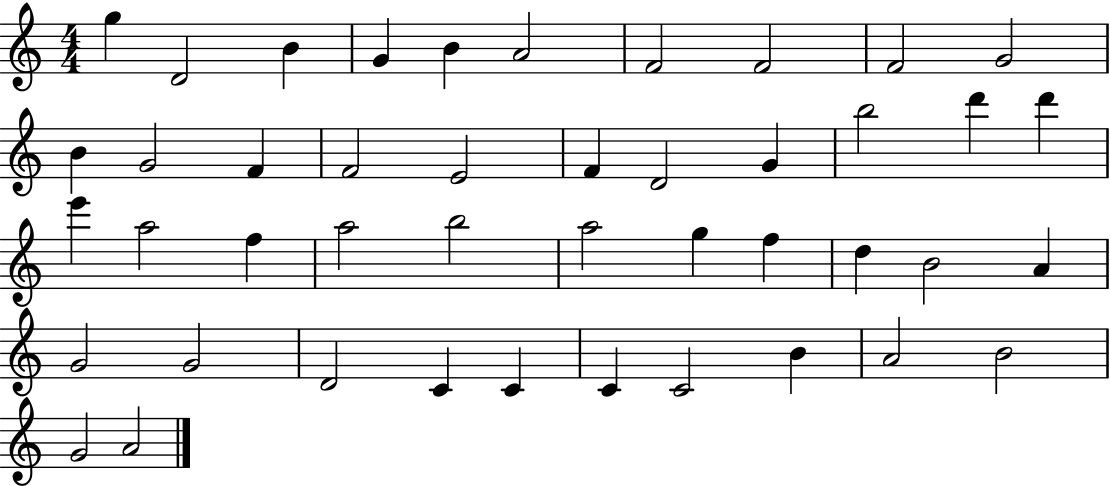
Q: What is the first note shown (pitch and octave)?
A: G5